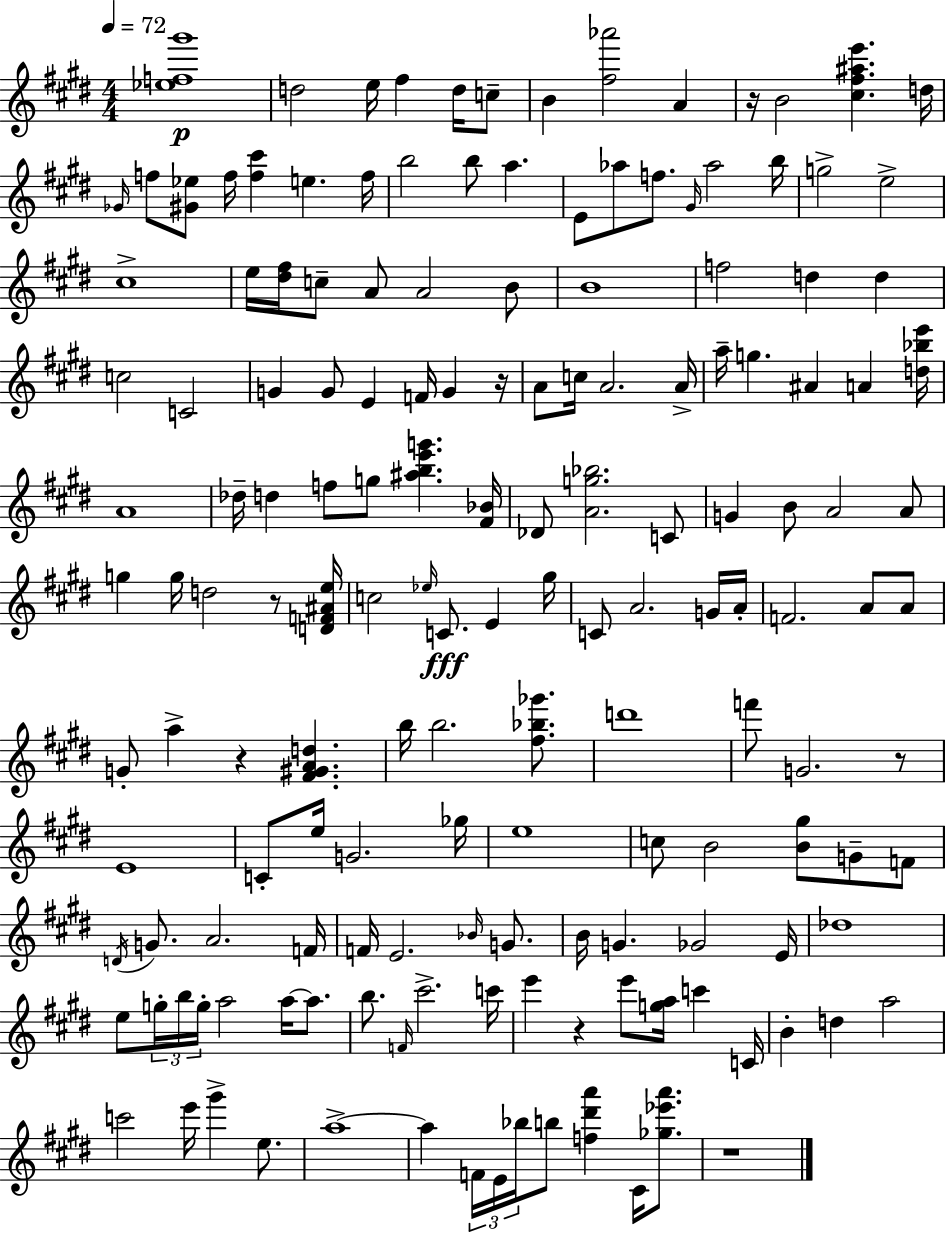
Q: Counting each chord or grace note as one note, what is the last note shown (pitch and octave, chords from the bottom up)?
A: [Gb5,Eb6,A6]